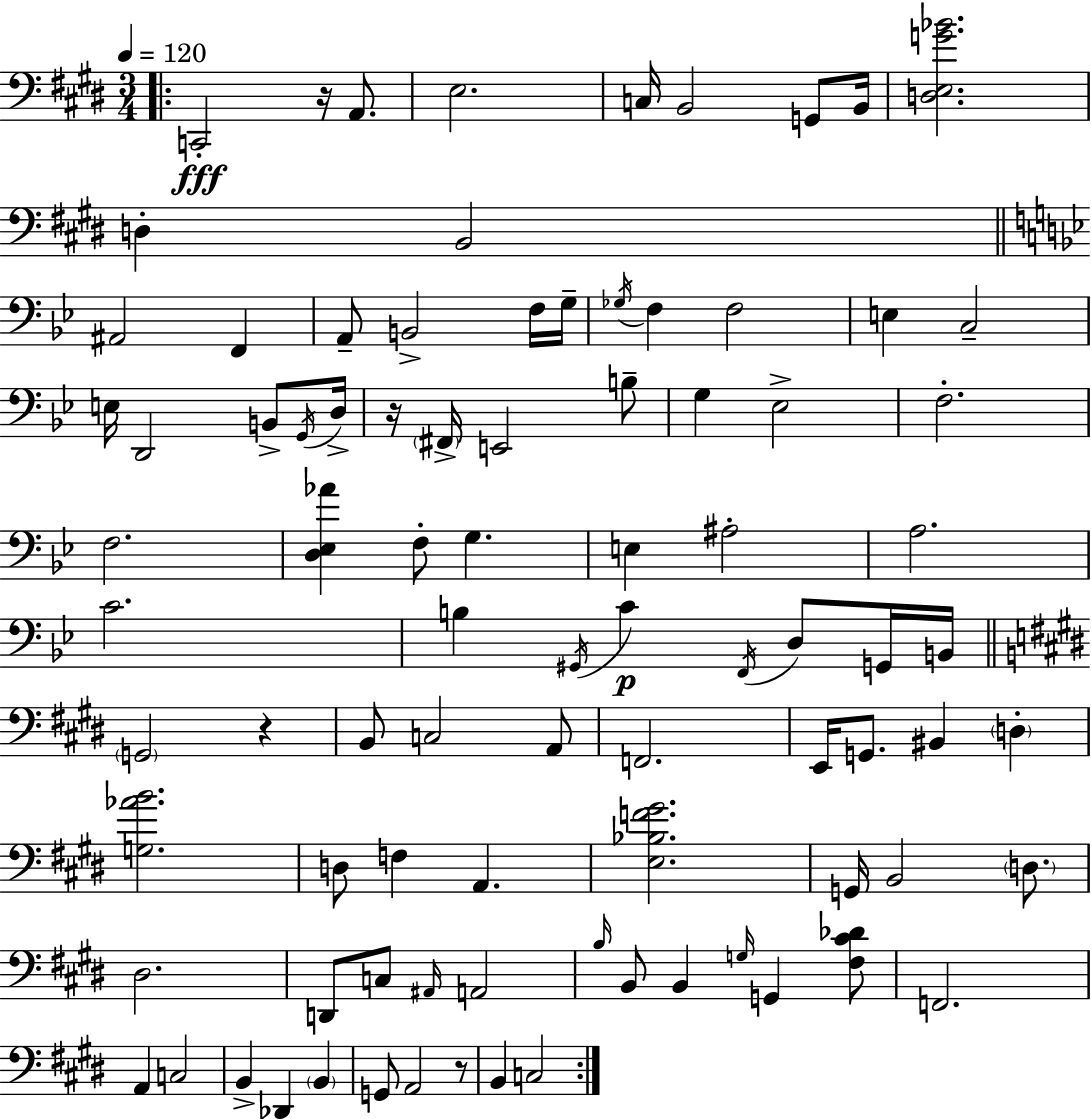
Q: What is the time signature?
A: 3/4